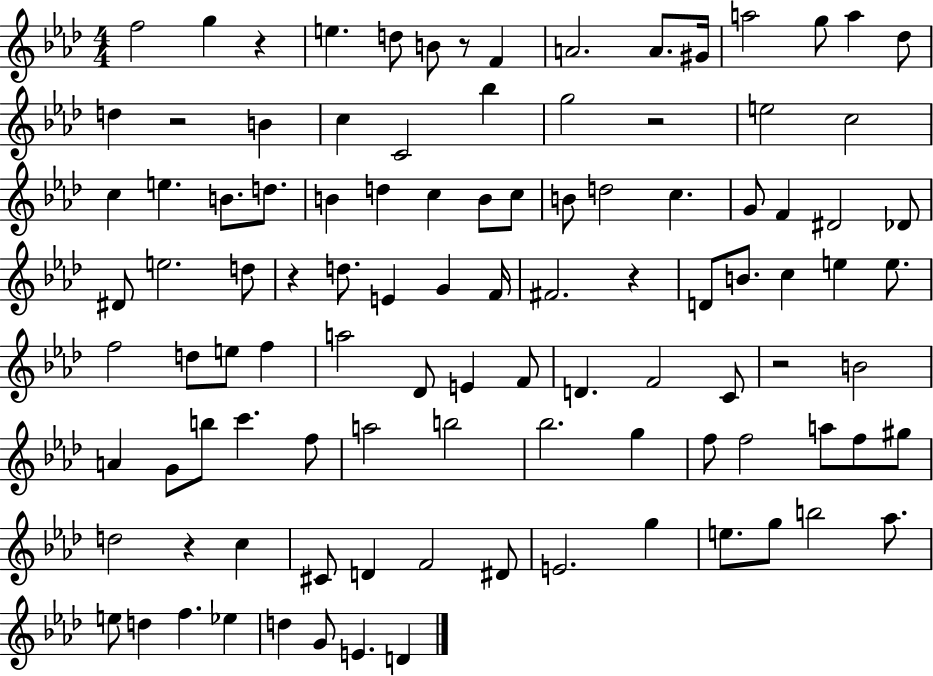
X:1
T:
M:4/4
L:1/8
K:Ab
f4 g2 z2 | =e3 =d =B z F2 | =A6 =A3/2 ^G/2 | =a4 g =a2 d |
=d2 z4 =B2 | c2 C4 b2 | g4 z4 | =e4 c4 |
c2 =e3 =B3/2 =d3/2 | =B2 =d2 c2 =B c | =B =d4 c3 | G F2 ^D4 _D |
^D =e6 =d | z2 =d3/2 =E2 G2 F/2 | ^F6 z2 | =D =B3/2 c2 =e2 =e3/2 |
f4 =d =e f2 | =a4 D =E2 F | =D3 F4 C | z4 =B4 |
=A2 G =b c'3 f | =a4 =b4 | b6 g2 | f f4 =a f ^g |
=d4 z2 c2 | ^C =D2 F4 ^D | =E6 g2 | =e3/2 g =b4 a3/2 |
=e =d2 f3 _e2 | =d2 G =E3 =D2 |]